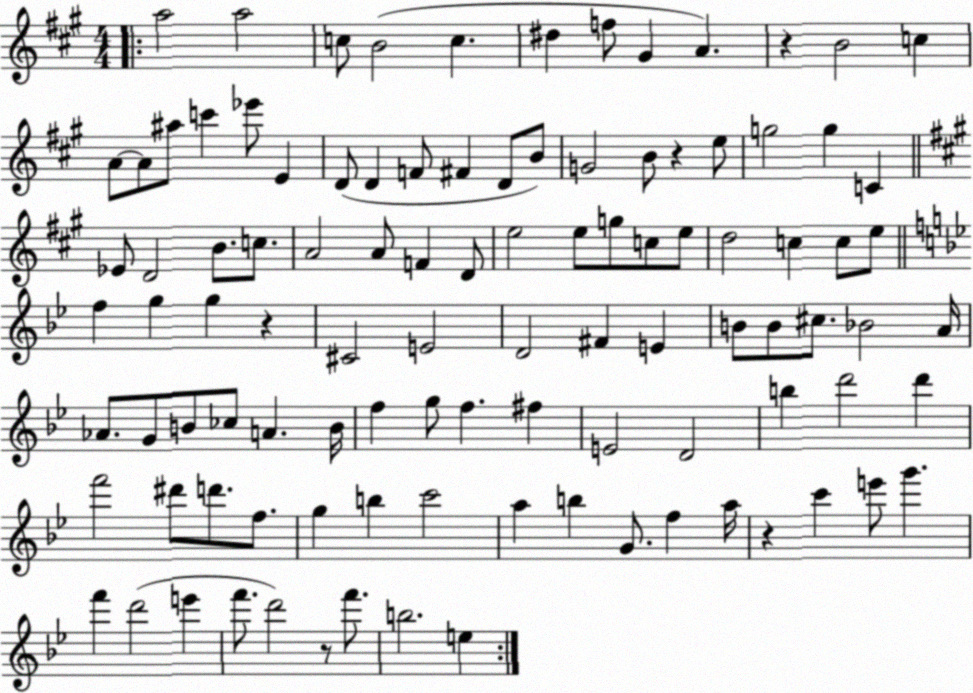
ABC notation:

X:1
T:
M:4/4
L:1/8
K:A
|: a4 a4 | =c (B4 =c3 | ^d2 =f G2 A3) | z2 B4 =c2 |
A- A ^a =c'2 _e' =E2 | (D D2 =F ^F2 D B) | =G4 B z2 e | =g4 =g2 =C2 ||
K:A
_E D4 B3/2 =c3/2 | A4 A =F2 D | e4 e =g =c e | d4 =c2 =c e ||
K:Bb
f2 g2 g2 z2 | ^C4 =E4 | D4 ^F2 =E2 | =B =B ^c3/2 _B4 A/2 |
_A3/2 G =B _c =A3 =B/2 | f2 g f3 ^f2 | =E4 D4 | =b2 d'4 d'2 |
f'4 ^d' =d'3/2 f3/2 | g2 =b2 c'4 | a2 =b2 G3/2 f2 a/2 | z2 c'2 =e' g'3 |
f'2 (d'4 =e'2 | f'3/2 d'4) z f'3/2 | =b6 =e2 :|